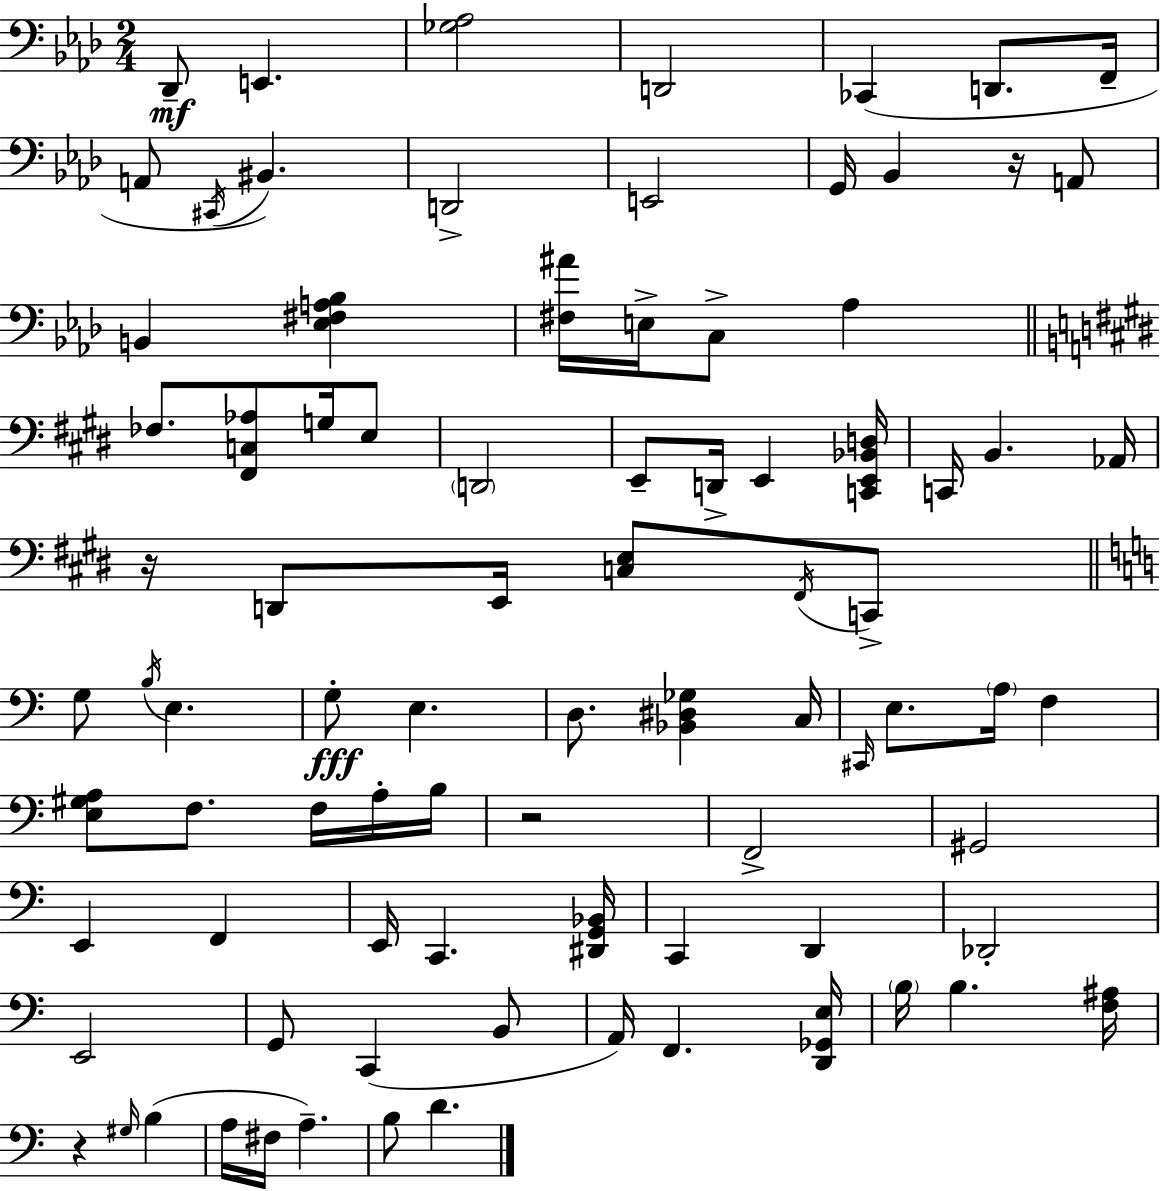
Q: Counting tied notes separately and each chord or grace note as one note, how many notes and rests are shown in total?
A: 86